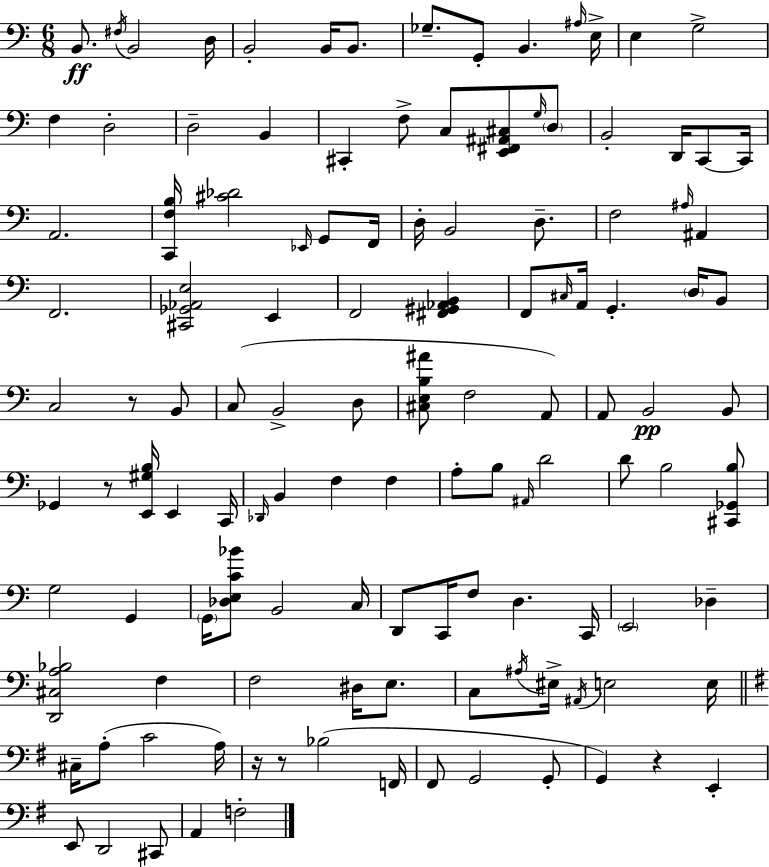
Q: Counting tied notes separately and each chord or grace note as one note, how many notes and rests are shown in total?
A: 122